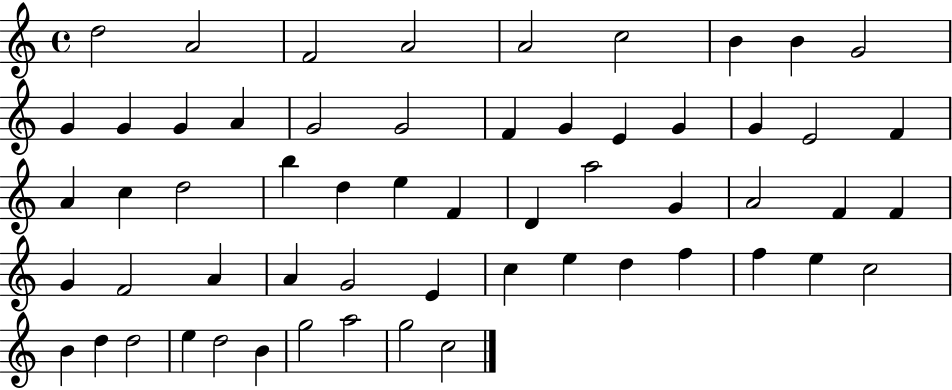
X:1
T:
M:C
L:1/8
K:C
d4 A4 | F4 A4 | A4 c4 | B2 B2 G4 |
G2 G2 G2 A2 | G4 G4 | F2 G2 E2 G2 | G2 E4 F2 |
A2 c2 d4 | b2 d2 e2 F2 | D2 a4 G2 | A4 F2 F2 |
G2 F4 A2 | A2 G4 E2 | c2 e2 d2 f2 | f2 e2 c4 |
B2 d2 d4 | e2 d4 B2 | g4 a4 | g4 c4 |]